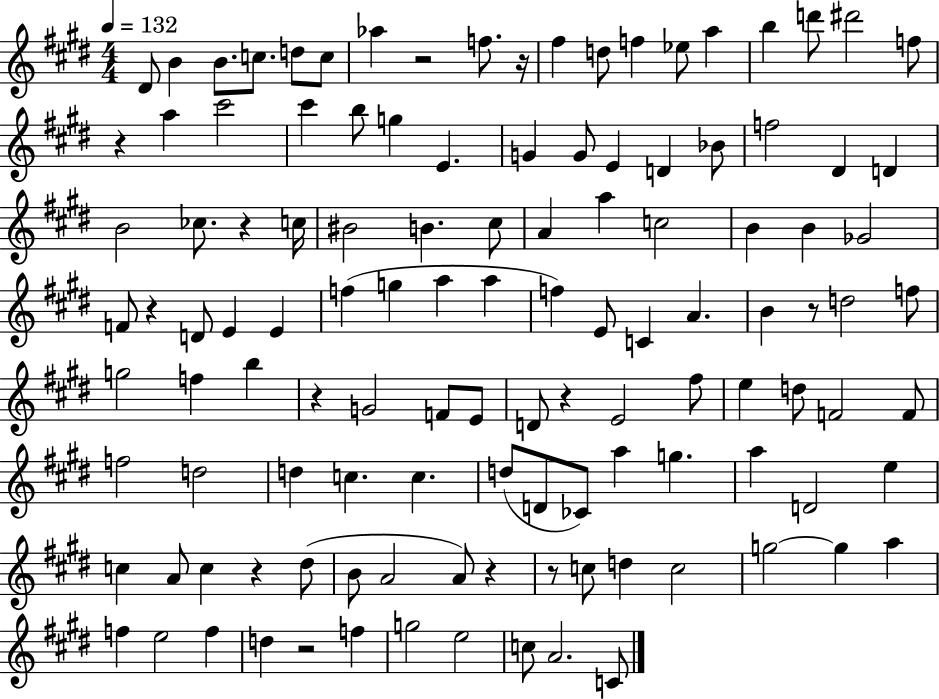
D#4/e B4/q B4/e. C5/e. D5/e C5/e Ab5/q R/h F5/e. R/s F#5/q D5/e F5/q Eb5/e A5/q B5/q D6/e D#6/h F5/e R/q A5/q C#6/h C#6/q B5/e G5/q E4/q. G4/q G4/e E4/q D4/q Bb4/e F5/h D#4/q D4/q B4/h Cb5/e. R/q C5/s B#4/h B4/q. C#5/e A4/q A5/q C5/h B4/q B4/q Gb4/h F4/e R/q D4/e E4/q E4/q F5/q G5/q A5/q A5/q F5/q E4/e C4/q A4/q. B4/q R/e D5/h F5/e G5/h F5/q B5/q R/q G4/h F4/e E4/e D4/e R/q E4/h F#5/e E5/q D5/e F4/h F4/e F5/h D5/h D5/q C5/q. C5/q. D5/e D4/e Cb4/e A5/q G5/q. A5/q D4/h E5/q C5/q A4/e C5/q R/q D#5/e B4/e A4/h A4/e R/q R/e C5/e D5/q C5/h G5/h G5/q A5/q F5/q E5/h F5/q D5/q R/h F5/q G5/h E5/h C5/e A4/h. C4/e